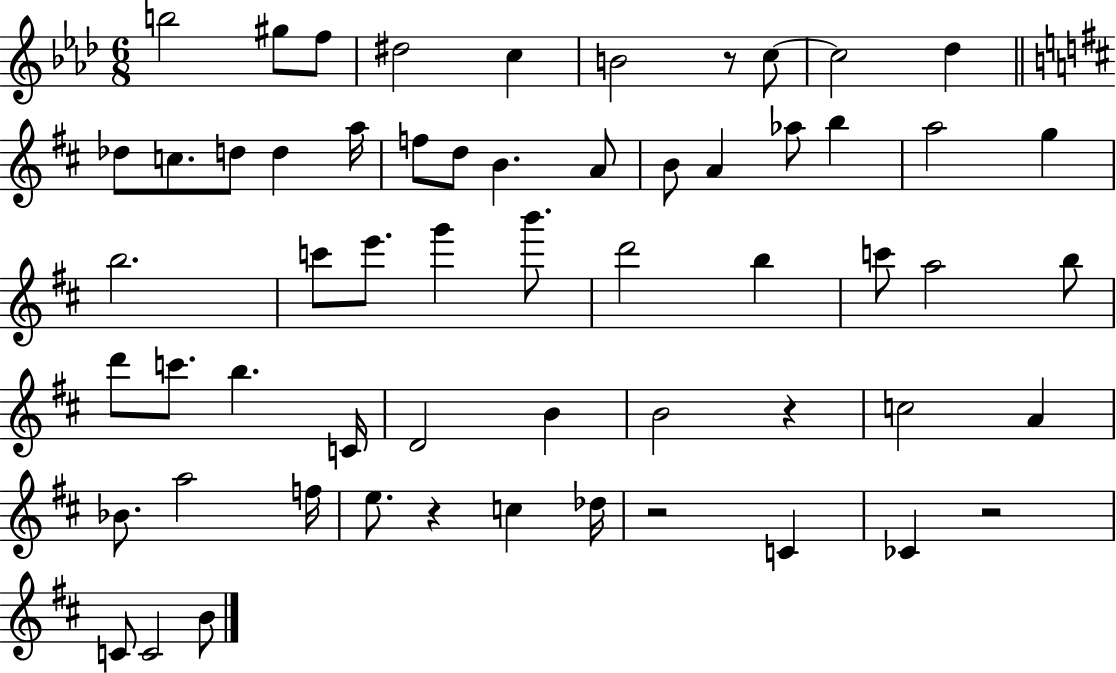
{
  \clef treble
  \numericTimeSignature
  \time 6/8
  \key aes \major
  b''2 gis''8 f''8 | dis''2 c''4 | b'2 r8 c''8~ | c''2 des''4 | \break \bar "||" \break \key b \minor des''8 c''8. d''8 d''4 a''16 | f''8 d''8 b'4. a'8 | b'8 a'4 aes''8 b''4 | a''2 g''4 | \break b''2. | c'''8 e'''8. g'''4 b'''8. | d'''2 b''4 | c'''8 a''2 b''8 | \break d'''8 c'''8. b''4. c'16 | d'2 b'4 | b'2 r4 | c''2 a'4 | \break bes'8. a''2 f''16 | e''8. r4 c''4 des''16 | r2 c'4 | ces'4 r2 | \break c'8 c'2 b'8 | \bar "|."
}